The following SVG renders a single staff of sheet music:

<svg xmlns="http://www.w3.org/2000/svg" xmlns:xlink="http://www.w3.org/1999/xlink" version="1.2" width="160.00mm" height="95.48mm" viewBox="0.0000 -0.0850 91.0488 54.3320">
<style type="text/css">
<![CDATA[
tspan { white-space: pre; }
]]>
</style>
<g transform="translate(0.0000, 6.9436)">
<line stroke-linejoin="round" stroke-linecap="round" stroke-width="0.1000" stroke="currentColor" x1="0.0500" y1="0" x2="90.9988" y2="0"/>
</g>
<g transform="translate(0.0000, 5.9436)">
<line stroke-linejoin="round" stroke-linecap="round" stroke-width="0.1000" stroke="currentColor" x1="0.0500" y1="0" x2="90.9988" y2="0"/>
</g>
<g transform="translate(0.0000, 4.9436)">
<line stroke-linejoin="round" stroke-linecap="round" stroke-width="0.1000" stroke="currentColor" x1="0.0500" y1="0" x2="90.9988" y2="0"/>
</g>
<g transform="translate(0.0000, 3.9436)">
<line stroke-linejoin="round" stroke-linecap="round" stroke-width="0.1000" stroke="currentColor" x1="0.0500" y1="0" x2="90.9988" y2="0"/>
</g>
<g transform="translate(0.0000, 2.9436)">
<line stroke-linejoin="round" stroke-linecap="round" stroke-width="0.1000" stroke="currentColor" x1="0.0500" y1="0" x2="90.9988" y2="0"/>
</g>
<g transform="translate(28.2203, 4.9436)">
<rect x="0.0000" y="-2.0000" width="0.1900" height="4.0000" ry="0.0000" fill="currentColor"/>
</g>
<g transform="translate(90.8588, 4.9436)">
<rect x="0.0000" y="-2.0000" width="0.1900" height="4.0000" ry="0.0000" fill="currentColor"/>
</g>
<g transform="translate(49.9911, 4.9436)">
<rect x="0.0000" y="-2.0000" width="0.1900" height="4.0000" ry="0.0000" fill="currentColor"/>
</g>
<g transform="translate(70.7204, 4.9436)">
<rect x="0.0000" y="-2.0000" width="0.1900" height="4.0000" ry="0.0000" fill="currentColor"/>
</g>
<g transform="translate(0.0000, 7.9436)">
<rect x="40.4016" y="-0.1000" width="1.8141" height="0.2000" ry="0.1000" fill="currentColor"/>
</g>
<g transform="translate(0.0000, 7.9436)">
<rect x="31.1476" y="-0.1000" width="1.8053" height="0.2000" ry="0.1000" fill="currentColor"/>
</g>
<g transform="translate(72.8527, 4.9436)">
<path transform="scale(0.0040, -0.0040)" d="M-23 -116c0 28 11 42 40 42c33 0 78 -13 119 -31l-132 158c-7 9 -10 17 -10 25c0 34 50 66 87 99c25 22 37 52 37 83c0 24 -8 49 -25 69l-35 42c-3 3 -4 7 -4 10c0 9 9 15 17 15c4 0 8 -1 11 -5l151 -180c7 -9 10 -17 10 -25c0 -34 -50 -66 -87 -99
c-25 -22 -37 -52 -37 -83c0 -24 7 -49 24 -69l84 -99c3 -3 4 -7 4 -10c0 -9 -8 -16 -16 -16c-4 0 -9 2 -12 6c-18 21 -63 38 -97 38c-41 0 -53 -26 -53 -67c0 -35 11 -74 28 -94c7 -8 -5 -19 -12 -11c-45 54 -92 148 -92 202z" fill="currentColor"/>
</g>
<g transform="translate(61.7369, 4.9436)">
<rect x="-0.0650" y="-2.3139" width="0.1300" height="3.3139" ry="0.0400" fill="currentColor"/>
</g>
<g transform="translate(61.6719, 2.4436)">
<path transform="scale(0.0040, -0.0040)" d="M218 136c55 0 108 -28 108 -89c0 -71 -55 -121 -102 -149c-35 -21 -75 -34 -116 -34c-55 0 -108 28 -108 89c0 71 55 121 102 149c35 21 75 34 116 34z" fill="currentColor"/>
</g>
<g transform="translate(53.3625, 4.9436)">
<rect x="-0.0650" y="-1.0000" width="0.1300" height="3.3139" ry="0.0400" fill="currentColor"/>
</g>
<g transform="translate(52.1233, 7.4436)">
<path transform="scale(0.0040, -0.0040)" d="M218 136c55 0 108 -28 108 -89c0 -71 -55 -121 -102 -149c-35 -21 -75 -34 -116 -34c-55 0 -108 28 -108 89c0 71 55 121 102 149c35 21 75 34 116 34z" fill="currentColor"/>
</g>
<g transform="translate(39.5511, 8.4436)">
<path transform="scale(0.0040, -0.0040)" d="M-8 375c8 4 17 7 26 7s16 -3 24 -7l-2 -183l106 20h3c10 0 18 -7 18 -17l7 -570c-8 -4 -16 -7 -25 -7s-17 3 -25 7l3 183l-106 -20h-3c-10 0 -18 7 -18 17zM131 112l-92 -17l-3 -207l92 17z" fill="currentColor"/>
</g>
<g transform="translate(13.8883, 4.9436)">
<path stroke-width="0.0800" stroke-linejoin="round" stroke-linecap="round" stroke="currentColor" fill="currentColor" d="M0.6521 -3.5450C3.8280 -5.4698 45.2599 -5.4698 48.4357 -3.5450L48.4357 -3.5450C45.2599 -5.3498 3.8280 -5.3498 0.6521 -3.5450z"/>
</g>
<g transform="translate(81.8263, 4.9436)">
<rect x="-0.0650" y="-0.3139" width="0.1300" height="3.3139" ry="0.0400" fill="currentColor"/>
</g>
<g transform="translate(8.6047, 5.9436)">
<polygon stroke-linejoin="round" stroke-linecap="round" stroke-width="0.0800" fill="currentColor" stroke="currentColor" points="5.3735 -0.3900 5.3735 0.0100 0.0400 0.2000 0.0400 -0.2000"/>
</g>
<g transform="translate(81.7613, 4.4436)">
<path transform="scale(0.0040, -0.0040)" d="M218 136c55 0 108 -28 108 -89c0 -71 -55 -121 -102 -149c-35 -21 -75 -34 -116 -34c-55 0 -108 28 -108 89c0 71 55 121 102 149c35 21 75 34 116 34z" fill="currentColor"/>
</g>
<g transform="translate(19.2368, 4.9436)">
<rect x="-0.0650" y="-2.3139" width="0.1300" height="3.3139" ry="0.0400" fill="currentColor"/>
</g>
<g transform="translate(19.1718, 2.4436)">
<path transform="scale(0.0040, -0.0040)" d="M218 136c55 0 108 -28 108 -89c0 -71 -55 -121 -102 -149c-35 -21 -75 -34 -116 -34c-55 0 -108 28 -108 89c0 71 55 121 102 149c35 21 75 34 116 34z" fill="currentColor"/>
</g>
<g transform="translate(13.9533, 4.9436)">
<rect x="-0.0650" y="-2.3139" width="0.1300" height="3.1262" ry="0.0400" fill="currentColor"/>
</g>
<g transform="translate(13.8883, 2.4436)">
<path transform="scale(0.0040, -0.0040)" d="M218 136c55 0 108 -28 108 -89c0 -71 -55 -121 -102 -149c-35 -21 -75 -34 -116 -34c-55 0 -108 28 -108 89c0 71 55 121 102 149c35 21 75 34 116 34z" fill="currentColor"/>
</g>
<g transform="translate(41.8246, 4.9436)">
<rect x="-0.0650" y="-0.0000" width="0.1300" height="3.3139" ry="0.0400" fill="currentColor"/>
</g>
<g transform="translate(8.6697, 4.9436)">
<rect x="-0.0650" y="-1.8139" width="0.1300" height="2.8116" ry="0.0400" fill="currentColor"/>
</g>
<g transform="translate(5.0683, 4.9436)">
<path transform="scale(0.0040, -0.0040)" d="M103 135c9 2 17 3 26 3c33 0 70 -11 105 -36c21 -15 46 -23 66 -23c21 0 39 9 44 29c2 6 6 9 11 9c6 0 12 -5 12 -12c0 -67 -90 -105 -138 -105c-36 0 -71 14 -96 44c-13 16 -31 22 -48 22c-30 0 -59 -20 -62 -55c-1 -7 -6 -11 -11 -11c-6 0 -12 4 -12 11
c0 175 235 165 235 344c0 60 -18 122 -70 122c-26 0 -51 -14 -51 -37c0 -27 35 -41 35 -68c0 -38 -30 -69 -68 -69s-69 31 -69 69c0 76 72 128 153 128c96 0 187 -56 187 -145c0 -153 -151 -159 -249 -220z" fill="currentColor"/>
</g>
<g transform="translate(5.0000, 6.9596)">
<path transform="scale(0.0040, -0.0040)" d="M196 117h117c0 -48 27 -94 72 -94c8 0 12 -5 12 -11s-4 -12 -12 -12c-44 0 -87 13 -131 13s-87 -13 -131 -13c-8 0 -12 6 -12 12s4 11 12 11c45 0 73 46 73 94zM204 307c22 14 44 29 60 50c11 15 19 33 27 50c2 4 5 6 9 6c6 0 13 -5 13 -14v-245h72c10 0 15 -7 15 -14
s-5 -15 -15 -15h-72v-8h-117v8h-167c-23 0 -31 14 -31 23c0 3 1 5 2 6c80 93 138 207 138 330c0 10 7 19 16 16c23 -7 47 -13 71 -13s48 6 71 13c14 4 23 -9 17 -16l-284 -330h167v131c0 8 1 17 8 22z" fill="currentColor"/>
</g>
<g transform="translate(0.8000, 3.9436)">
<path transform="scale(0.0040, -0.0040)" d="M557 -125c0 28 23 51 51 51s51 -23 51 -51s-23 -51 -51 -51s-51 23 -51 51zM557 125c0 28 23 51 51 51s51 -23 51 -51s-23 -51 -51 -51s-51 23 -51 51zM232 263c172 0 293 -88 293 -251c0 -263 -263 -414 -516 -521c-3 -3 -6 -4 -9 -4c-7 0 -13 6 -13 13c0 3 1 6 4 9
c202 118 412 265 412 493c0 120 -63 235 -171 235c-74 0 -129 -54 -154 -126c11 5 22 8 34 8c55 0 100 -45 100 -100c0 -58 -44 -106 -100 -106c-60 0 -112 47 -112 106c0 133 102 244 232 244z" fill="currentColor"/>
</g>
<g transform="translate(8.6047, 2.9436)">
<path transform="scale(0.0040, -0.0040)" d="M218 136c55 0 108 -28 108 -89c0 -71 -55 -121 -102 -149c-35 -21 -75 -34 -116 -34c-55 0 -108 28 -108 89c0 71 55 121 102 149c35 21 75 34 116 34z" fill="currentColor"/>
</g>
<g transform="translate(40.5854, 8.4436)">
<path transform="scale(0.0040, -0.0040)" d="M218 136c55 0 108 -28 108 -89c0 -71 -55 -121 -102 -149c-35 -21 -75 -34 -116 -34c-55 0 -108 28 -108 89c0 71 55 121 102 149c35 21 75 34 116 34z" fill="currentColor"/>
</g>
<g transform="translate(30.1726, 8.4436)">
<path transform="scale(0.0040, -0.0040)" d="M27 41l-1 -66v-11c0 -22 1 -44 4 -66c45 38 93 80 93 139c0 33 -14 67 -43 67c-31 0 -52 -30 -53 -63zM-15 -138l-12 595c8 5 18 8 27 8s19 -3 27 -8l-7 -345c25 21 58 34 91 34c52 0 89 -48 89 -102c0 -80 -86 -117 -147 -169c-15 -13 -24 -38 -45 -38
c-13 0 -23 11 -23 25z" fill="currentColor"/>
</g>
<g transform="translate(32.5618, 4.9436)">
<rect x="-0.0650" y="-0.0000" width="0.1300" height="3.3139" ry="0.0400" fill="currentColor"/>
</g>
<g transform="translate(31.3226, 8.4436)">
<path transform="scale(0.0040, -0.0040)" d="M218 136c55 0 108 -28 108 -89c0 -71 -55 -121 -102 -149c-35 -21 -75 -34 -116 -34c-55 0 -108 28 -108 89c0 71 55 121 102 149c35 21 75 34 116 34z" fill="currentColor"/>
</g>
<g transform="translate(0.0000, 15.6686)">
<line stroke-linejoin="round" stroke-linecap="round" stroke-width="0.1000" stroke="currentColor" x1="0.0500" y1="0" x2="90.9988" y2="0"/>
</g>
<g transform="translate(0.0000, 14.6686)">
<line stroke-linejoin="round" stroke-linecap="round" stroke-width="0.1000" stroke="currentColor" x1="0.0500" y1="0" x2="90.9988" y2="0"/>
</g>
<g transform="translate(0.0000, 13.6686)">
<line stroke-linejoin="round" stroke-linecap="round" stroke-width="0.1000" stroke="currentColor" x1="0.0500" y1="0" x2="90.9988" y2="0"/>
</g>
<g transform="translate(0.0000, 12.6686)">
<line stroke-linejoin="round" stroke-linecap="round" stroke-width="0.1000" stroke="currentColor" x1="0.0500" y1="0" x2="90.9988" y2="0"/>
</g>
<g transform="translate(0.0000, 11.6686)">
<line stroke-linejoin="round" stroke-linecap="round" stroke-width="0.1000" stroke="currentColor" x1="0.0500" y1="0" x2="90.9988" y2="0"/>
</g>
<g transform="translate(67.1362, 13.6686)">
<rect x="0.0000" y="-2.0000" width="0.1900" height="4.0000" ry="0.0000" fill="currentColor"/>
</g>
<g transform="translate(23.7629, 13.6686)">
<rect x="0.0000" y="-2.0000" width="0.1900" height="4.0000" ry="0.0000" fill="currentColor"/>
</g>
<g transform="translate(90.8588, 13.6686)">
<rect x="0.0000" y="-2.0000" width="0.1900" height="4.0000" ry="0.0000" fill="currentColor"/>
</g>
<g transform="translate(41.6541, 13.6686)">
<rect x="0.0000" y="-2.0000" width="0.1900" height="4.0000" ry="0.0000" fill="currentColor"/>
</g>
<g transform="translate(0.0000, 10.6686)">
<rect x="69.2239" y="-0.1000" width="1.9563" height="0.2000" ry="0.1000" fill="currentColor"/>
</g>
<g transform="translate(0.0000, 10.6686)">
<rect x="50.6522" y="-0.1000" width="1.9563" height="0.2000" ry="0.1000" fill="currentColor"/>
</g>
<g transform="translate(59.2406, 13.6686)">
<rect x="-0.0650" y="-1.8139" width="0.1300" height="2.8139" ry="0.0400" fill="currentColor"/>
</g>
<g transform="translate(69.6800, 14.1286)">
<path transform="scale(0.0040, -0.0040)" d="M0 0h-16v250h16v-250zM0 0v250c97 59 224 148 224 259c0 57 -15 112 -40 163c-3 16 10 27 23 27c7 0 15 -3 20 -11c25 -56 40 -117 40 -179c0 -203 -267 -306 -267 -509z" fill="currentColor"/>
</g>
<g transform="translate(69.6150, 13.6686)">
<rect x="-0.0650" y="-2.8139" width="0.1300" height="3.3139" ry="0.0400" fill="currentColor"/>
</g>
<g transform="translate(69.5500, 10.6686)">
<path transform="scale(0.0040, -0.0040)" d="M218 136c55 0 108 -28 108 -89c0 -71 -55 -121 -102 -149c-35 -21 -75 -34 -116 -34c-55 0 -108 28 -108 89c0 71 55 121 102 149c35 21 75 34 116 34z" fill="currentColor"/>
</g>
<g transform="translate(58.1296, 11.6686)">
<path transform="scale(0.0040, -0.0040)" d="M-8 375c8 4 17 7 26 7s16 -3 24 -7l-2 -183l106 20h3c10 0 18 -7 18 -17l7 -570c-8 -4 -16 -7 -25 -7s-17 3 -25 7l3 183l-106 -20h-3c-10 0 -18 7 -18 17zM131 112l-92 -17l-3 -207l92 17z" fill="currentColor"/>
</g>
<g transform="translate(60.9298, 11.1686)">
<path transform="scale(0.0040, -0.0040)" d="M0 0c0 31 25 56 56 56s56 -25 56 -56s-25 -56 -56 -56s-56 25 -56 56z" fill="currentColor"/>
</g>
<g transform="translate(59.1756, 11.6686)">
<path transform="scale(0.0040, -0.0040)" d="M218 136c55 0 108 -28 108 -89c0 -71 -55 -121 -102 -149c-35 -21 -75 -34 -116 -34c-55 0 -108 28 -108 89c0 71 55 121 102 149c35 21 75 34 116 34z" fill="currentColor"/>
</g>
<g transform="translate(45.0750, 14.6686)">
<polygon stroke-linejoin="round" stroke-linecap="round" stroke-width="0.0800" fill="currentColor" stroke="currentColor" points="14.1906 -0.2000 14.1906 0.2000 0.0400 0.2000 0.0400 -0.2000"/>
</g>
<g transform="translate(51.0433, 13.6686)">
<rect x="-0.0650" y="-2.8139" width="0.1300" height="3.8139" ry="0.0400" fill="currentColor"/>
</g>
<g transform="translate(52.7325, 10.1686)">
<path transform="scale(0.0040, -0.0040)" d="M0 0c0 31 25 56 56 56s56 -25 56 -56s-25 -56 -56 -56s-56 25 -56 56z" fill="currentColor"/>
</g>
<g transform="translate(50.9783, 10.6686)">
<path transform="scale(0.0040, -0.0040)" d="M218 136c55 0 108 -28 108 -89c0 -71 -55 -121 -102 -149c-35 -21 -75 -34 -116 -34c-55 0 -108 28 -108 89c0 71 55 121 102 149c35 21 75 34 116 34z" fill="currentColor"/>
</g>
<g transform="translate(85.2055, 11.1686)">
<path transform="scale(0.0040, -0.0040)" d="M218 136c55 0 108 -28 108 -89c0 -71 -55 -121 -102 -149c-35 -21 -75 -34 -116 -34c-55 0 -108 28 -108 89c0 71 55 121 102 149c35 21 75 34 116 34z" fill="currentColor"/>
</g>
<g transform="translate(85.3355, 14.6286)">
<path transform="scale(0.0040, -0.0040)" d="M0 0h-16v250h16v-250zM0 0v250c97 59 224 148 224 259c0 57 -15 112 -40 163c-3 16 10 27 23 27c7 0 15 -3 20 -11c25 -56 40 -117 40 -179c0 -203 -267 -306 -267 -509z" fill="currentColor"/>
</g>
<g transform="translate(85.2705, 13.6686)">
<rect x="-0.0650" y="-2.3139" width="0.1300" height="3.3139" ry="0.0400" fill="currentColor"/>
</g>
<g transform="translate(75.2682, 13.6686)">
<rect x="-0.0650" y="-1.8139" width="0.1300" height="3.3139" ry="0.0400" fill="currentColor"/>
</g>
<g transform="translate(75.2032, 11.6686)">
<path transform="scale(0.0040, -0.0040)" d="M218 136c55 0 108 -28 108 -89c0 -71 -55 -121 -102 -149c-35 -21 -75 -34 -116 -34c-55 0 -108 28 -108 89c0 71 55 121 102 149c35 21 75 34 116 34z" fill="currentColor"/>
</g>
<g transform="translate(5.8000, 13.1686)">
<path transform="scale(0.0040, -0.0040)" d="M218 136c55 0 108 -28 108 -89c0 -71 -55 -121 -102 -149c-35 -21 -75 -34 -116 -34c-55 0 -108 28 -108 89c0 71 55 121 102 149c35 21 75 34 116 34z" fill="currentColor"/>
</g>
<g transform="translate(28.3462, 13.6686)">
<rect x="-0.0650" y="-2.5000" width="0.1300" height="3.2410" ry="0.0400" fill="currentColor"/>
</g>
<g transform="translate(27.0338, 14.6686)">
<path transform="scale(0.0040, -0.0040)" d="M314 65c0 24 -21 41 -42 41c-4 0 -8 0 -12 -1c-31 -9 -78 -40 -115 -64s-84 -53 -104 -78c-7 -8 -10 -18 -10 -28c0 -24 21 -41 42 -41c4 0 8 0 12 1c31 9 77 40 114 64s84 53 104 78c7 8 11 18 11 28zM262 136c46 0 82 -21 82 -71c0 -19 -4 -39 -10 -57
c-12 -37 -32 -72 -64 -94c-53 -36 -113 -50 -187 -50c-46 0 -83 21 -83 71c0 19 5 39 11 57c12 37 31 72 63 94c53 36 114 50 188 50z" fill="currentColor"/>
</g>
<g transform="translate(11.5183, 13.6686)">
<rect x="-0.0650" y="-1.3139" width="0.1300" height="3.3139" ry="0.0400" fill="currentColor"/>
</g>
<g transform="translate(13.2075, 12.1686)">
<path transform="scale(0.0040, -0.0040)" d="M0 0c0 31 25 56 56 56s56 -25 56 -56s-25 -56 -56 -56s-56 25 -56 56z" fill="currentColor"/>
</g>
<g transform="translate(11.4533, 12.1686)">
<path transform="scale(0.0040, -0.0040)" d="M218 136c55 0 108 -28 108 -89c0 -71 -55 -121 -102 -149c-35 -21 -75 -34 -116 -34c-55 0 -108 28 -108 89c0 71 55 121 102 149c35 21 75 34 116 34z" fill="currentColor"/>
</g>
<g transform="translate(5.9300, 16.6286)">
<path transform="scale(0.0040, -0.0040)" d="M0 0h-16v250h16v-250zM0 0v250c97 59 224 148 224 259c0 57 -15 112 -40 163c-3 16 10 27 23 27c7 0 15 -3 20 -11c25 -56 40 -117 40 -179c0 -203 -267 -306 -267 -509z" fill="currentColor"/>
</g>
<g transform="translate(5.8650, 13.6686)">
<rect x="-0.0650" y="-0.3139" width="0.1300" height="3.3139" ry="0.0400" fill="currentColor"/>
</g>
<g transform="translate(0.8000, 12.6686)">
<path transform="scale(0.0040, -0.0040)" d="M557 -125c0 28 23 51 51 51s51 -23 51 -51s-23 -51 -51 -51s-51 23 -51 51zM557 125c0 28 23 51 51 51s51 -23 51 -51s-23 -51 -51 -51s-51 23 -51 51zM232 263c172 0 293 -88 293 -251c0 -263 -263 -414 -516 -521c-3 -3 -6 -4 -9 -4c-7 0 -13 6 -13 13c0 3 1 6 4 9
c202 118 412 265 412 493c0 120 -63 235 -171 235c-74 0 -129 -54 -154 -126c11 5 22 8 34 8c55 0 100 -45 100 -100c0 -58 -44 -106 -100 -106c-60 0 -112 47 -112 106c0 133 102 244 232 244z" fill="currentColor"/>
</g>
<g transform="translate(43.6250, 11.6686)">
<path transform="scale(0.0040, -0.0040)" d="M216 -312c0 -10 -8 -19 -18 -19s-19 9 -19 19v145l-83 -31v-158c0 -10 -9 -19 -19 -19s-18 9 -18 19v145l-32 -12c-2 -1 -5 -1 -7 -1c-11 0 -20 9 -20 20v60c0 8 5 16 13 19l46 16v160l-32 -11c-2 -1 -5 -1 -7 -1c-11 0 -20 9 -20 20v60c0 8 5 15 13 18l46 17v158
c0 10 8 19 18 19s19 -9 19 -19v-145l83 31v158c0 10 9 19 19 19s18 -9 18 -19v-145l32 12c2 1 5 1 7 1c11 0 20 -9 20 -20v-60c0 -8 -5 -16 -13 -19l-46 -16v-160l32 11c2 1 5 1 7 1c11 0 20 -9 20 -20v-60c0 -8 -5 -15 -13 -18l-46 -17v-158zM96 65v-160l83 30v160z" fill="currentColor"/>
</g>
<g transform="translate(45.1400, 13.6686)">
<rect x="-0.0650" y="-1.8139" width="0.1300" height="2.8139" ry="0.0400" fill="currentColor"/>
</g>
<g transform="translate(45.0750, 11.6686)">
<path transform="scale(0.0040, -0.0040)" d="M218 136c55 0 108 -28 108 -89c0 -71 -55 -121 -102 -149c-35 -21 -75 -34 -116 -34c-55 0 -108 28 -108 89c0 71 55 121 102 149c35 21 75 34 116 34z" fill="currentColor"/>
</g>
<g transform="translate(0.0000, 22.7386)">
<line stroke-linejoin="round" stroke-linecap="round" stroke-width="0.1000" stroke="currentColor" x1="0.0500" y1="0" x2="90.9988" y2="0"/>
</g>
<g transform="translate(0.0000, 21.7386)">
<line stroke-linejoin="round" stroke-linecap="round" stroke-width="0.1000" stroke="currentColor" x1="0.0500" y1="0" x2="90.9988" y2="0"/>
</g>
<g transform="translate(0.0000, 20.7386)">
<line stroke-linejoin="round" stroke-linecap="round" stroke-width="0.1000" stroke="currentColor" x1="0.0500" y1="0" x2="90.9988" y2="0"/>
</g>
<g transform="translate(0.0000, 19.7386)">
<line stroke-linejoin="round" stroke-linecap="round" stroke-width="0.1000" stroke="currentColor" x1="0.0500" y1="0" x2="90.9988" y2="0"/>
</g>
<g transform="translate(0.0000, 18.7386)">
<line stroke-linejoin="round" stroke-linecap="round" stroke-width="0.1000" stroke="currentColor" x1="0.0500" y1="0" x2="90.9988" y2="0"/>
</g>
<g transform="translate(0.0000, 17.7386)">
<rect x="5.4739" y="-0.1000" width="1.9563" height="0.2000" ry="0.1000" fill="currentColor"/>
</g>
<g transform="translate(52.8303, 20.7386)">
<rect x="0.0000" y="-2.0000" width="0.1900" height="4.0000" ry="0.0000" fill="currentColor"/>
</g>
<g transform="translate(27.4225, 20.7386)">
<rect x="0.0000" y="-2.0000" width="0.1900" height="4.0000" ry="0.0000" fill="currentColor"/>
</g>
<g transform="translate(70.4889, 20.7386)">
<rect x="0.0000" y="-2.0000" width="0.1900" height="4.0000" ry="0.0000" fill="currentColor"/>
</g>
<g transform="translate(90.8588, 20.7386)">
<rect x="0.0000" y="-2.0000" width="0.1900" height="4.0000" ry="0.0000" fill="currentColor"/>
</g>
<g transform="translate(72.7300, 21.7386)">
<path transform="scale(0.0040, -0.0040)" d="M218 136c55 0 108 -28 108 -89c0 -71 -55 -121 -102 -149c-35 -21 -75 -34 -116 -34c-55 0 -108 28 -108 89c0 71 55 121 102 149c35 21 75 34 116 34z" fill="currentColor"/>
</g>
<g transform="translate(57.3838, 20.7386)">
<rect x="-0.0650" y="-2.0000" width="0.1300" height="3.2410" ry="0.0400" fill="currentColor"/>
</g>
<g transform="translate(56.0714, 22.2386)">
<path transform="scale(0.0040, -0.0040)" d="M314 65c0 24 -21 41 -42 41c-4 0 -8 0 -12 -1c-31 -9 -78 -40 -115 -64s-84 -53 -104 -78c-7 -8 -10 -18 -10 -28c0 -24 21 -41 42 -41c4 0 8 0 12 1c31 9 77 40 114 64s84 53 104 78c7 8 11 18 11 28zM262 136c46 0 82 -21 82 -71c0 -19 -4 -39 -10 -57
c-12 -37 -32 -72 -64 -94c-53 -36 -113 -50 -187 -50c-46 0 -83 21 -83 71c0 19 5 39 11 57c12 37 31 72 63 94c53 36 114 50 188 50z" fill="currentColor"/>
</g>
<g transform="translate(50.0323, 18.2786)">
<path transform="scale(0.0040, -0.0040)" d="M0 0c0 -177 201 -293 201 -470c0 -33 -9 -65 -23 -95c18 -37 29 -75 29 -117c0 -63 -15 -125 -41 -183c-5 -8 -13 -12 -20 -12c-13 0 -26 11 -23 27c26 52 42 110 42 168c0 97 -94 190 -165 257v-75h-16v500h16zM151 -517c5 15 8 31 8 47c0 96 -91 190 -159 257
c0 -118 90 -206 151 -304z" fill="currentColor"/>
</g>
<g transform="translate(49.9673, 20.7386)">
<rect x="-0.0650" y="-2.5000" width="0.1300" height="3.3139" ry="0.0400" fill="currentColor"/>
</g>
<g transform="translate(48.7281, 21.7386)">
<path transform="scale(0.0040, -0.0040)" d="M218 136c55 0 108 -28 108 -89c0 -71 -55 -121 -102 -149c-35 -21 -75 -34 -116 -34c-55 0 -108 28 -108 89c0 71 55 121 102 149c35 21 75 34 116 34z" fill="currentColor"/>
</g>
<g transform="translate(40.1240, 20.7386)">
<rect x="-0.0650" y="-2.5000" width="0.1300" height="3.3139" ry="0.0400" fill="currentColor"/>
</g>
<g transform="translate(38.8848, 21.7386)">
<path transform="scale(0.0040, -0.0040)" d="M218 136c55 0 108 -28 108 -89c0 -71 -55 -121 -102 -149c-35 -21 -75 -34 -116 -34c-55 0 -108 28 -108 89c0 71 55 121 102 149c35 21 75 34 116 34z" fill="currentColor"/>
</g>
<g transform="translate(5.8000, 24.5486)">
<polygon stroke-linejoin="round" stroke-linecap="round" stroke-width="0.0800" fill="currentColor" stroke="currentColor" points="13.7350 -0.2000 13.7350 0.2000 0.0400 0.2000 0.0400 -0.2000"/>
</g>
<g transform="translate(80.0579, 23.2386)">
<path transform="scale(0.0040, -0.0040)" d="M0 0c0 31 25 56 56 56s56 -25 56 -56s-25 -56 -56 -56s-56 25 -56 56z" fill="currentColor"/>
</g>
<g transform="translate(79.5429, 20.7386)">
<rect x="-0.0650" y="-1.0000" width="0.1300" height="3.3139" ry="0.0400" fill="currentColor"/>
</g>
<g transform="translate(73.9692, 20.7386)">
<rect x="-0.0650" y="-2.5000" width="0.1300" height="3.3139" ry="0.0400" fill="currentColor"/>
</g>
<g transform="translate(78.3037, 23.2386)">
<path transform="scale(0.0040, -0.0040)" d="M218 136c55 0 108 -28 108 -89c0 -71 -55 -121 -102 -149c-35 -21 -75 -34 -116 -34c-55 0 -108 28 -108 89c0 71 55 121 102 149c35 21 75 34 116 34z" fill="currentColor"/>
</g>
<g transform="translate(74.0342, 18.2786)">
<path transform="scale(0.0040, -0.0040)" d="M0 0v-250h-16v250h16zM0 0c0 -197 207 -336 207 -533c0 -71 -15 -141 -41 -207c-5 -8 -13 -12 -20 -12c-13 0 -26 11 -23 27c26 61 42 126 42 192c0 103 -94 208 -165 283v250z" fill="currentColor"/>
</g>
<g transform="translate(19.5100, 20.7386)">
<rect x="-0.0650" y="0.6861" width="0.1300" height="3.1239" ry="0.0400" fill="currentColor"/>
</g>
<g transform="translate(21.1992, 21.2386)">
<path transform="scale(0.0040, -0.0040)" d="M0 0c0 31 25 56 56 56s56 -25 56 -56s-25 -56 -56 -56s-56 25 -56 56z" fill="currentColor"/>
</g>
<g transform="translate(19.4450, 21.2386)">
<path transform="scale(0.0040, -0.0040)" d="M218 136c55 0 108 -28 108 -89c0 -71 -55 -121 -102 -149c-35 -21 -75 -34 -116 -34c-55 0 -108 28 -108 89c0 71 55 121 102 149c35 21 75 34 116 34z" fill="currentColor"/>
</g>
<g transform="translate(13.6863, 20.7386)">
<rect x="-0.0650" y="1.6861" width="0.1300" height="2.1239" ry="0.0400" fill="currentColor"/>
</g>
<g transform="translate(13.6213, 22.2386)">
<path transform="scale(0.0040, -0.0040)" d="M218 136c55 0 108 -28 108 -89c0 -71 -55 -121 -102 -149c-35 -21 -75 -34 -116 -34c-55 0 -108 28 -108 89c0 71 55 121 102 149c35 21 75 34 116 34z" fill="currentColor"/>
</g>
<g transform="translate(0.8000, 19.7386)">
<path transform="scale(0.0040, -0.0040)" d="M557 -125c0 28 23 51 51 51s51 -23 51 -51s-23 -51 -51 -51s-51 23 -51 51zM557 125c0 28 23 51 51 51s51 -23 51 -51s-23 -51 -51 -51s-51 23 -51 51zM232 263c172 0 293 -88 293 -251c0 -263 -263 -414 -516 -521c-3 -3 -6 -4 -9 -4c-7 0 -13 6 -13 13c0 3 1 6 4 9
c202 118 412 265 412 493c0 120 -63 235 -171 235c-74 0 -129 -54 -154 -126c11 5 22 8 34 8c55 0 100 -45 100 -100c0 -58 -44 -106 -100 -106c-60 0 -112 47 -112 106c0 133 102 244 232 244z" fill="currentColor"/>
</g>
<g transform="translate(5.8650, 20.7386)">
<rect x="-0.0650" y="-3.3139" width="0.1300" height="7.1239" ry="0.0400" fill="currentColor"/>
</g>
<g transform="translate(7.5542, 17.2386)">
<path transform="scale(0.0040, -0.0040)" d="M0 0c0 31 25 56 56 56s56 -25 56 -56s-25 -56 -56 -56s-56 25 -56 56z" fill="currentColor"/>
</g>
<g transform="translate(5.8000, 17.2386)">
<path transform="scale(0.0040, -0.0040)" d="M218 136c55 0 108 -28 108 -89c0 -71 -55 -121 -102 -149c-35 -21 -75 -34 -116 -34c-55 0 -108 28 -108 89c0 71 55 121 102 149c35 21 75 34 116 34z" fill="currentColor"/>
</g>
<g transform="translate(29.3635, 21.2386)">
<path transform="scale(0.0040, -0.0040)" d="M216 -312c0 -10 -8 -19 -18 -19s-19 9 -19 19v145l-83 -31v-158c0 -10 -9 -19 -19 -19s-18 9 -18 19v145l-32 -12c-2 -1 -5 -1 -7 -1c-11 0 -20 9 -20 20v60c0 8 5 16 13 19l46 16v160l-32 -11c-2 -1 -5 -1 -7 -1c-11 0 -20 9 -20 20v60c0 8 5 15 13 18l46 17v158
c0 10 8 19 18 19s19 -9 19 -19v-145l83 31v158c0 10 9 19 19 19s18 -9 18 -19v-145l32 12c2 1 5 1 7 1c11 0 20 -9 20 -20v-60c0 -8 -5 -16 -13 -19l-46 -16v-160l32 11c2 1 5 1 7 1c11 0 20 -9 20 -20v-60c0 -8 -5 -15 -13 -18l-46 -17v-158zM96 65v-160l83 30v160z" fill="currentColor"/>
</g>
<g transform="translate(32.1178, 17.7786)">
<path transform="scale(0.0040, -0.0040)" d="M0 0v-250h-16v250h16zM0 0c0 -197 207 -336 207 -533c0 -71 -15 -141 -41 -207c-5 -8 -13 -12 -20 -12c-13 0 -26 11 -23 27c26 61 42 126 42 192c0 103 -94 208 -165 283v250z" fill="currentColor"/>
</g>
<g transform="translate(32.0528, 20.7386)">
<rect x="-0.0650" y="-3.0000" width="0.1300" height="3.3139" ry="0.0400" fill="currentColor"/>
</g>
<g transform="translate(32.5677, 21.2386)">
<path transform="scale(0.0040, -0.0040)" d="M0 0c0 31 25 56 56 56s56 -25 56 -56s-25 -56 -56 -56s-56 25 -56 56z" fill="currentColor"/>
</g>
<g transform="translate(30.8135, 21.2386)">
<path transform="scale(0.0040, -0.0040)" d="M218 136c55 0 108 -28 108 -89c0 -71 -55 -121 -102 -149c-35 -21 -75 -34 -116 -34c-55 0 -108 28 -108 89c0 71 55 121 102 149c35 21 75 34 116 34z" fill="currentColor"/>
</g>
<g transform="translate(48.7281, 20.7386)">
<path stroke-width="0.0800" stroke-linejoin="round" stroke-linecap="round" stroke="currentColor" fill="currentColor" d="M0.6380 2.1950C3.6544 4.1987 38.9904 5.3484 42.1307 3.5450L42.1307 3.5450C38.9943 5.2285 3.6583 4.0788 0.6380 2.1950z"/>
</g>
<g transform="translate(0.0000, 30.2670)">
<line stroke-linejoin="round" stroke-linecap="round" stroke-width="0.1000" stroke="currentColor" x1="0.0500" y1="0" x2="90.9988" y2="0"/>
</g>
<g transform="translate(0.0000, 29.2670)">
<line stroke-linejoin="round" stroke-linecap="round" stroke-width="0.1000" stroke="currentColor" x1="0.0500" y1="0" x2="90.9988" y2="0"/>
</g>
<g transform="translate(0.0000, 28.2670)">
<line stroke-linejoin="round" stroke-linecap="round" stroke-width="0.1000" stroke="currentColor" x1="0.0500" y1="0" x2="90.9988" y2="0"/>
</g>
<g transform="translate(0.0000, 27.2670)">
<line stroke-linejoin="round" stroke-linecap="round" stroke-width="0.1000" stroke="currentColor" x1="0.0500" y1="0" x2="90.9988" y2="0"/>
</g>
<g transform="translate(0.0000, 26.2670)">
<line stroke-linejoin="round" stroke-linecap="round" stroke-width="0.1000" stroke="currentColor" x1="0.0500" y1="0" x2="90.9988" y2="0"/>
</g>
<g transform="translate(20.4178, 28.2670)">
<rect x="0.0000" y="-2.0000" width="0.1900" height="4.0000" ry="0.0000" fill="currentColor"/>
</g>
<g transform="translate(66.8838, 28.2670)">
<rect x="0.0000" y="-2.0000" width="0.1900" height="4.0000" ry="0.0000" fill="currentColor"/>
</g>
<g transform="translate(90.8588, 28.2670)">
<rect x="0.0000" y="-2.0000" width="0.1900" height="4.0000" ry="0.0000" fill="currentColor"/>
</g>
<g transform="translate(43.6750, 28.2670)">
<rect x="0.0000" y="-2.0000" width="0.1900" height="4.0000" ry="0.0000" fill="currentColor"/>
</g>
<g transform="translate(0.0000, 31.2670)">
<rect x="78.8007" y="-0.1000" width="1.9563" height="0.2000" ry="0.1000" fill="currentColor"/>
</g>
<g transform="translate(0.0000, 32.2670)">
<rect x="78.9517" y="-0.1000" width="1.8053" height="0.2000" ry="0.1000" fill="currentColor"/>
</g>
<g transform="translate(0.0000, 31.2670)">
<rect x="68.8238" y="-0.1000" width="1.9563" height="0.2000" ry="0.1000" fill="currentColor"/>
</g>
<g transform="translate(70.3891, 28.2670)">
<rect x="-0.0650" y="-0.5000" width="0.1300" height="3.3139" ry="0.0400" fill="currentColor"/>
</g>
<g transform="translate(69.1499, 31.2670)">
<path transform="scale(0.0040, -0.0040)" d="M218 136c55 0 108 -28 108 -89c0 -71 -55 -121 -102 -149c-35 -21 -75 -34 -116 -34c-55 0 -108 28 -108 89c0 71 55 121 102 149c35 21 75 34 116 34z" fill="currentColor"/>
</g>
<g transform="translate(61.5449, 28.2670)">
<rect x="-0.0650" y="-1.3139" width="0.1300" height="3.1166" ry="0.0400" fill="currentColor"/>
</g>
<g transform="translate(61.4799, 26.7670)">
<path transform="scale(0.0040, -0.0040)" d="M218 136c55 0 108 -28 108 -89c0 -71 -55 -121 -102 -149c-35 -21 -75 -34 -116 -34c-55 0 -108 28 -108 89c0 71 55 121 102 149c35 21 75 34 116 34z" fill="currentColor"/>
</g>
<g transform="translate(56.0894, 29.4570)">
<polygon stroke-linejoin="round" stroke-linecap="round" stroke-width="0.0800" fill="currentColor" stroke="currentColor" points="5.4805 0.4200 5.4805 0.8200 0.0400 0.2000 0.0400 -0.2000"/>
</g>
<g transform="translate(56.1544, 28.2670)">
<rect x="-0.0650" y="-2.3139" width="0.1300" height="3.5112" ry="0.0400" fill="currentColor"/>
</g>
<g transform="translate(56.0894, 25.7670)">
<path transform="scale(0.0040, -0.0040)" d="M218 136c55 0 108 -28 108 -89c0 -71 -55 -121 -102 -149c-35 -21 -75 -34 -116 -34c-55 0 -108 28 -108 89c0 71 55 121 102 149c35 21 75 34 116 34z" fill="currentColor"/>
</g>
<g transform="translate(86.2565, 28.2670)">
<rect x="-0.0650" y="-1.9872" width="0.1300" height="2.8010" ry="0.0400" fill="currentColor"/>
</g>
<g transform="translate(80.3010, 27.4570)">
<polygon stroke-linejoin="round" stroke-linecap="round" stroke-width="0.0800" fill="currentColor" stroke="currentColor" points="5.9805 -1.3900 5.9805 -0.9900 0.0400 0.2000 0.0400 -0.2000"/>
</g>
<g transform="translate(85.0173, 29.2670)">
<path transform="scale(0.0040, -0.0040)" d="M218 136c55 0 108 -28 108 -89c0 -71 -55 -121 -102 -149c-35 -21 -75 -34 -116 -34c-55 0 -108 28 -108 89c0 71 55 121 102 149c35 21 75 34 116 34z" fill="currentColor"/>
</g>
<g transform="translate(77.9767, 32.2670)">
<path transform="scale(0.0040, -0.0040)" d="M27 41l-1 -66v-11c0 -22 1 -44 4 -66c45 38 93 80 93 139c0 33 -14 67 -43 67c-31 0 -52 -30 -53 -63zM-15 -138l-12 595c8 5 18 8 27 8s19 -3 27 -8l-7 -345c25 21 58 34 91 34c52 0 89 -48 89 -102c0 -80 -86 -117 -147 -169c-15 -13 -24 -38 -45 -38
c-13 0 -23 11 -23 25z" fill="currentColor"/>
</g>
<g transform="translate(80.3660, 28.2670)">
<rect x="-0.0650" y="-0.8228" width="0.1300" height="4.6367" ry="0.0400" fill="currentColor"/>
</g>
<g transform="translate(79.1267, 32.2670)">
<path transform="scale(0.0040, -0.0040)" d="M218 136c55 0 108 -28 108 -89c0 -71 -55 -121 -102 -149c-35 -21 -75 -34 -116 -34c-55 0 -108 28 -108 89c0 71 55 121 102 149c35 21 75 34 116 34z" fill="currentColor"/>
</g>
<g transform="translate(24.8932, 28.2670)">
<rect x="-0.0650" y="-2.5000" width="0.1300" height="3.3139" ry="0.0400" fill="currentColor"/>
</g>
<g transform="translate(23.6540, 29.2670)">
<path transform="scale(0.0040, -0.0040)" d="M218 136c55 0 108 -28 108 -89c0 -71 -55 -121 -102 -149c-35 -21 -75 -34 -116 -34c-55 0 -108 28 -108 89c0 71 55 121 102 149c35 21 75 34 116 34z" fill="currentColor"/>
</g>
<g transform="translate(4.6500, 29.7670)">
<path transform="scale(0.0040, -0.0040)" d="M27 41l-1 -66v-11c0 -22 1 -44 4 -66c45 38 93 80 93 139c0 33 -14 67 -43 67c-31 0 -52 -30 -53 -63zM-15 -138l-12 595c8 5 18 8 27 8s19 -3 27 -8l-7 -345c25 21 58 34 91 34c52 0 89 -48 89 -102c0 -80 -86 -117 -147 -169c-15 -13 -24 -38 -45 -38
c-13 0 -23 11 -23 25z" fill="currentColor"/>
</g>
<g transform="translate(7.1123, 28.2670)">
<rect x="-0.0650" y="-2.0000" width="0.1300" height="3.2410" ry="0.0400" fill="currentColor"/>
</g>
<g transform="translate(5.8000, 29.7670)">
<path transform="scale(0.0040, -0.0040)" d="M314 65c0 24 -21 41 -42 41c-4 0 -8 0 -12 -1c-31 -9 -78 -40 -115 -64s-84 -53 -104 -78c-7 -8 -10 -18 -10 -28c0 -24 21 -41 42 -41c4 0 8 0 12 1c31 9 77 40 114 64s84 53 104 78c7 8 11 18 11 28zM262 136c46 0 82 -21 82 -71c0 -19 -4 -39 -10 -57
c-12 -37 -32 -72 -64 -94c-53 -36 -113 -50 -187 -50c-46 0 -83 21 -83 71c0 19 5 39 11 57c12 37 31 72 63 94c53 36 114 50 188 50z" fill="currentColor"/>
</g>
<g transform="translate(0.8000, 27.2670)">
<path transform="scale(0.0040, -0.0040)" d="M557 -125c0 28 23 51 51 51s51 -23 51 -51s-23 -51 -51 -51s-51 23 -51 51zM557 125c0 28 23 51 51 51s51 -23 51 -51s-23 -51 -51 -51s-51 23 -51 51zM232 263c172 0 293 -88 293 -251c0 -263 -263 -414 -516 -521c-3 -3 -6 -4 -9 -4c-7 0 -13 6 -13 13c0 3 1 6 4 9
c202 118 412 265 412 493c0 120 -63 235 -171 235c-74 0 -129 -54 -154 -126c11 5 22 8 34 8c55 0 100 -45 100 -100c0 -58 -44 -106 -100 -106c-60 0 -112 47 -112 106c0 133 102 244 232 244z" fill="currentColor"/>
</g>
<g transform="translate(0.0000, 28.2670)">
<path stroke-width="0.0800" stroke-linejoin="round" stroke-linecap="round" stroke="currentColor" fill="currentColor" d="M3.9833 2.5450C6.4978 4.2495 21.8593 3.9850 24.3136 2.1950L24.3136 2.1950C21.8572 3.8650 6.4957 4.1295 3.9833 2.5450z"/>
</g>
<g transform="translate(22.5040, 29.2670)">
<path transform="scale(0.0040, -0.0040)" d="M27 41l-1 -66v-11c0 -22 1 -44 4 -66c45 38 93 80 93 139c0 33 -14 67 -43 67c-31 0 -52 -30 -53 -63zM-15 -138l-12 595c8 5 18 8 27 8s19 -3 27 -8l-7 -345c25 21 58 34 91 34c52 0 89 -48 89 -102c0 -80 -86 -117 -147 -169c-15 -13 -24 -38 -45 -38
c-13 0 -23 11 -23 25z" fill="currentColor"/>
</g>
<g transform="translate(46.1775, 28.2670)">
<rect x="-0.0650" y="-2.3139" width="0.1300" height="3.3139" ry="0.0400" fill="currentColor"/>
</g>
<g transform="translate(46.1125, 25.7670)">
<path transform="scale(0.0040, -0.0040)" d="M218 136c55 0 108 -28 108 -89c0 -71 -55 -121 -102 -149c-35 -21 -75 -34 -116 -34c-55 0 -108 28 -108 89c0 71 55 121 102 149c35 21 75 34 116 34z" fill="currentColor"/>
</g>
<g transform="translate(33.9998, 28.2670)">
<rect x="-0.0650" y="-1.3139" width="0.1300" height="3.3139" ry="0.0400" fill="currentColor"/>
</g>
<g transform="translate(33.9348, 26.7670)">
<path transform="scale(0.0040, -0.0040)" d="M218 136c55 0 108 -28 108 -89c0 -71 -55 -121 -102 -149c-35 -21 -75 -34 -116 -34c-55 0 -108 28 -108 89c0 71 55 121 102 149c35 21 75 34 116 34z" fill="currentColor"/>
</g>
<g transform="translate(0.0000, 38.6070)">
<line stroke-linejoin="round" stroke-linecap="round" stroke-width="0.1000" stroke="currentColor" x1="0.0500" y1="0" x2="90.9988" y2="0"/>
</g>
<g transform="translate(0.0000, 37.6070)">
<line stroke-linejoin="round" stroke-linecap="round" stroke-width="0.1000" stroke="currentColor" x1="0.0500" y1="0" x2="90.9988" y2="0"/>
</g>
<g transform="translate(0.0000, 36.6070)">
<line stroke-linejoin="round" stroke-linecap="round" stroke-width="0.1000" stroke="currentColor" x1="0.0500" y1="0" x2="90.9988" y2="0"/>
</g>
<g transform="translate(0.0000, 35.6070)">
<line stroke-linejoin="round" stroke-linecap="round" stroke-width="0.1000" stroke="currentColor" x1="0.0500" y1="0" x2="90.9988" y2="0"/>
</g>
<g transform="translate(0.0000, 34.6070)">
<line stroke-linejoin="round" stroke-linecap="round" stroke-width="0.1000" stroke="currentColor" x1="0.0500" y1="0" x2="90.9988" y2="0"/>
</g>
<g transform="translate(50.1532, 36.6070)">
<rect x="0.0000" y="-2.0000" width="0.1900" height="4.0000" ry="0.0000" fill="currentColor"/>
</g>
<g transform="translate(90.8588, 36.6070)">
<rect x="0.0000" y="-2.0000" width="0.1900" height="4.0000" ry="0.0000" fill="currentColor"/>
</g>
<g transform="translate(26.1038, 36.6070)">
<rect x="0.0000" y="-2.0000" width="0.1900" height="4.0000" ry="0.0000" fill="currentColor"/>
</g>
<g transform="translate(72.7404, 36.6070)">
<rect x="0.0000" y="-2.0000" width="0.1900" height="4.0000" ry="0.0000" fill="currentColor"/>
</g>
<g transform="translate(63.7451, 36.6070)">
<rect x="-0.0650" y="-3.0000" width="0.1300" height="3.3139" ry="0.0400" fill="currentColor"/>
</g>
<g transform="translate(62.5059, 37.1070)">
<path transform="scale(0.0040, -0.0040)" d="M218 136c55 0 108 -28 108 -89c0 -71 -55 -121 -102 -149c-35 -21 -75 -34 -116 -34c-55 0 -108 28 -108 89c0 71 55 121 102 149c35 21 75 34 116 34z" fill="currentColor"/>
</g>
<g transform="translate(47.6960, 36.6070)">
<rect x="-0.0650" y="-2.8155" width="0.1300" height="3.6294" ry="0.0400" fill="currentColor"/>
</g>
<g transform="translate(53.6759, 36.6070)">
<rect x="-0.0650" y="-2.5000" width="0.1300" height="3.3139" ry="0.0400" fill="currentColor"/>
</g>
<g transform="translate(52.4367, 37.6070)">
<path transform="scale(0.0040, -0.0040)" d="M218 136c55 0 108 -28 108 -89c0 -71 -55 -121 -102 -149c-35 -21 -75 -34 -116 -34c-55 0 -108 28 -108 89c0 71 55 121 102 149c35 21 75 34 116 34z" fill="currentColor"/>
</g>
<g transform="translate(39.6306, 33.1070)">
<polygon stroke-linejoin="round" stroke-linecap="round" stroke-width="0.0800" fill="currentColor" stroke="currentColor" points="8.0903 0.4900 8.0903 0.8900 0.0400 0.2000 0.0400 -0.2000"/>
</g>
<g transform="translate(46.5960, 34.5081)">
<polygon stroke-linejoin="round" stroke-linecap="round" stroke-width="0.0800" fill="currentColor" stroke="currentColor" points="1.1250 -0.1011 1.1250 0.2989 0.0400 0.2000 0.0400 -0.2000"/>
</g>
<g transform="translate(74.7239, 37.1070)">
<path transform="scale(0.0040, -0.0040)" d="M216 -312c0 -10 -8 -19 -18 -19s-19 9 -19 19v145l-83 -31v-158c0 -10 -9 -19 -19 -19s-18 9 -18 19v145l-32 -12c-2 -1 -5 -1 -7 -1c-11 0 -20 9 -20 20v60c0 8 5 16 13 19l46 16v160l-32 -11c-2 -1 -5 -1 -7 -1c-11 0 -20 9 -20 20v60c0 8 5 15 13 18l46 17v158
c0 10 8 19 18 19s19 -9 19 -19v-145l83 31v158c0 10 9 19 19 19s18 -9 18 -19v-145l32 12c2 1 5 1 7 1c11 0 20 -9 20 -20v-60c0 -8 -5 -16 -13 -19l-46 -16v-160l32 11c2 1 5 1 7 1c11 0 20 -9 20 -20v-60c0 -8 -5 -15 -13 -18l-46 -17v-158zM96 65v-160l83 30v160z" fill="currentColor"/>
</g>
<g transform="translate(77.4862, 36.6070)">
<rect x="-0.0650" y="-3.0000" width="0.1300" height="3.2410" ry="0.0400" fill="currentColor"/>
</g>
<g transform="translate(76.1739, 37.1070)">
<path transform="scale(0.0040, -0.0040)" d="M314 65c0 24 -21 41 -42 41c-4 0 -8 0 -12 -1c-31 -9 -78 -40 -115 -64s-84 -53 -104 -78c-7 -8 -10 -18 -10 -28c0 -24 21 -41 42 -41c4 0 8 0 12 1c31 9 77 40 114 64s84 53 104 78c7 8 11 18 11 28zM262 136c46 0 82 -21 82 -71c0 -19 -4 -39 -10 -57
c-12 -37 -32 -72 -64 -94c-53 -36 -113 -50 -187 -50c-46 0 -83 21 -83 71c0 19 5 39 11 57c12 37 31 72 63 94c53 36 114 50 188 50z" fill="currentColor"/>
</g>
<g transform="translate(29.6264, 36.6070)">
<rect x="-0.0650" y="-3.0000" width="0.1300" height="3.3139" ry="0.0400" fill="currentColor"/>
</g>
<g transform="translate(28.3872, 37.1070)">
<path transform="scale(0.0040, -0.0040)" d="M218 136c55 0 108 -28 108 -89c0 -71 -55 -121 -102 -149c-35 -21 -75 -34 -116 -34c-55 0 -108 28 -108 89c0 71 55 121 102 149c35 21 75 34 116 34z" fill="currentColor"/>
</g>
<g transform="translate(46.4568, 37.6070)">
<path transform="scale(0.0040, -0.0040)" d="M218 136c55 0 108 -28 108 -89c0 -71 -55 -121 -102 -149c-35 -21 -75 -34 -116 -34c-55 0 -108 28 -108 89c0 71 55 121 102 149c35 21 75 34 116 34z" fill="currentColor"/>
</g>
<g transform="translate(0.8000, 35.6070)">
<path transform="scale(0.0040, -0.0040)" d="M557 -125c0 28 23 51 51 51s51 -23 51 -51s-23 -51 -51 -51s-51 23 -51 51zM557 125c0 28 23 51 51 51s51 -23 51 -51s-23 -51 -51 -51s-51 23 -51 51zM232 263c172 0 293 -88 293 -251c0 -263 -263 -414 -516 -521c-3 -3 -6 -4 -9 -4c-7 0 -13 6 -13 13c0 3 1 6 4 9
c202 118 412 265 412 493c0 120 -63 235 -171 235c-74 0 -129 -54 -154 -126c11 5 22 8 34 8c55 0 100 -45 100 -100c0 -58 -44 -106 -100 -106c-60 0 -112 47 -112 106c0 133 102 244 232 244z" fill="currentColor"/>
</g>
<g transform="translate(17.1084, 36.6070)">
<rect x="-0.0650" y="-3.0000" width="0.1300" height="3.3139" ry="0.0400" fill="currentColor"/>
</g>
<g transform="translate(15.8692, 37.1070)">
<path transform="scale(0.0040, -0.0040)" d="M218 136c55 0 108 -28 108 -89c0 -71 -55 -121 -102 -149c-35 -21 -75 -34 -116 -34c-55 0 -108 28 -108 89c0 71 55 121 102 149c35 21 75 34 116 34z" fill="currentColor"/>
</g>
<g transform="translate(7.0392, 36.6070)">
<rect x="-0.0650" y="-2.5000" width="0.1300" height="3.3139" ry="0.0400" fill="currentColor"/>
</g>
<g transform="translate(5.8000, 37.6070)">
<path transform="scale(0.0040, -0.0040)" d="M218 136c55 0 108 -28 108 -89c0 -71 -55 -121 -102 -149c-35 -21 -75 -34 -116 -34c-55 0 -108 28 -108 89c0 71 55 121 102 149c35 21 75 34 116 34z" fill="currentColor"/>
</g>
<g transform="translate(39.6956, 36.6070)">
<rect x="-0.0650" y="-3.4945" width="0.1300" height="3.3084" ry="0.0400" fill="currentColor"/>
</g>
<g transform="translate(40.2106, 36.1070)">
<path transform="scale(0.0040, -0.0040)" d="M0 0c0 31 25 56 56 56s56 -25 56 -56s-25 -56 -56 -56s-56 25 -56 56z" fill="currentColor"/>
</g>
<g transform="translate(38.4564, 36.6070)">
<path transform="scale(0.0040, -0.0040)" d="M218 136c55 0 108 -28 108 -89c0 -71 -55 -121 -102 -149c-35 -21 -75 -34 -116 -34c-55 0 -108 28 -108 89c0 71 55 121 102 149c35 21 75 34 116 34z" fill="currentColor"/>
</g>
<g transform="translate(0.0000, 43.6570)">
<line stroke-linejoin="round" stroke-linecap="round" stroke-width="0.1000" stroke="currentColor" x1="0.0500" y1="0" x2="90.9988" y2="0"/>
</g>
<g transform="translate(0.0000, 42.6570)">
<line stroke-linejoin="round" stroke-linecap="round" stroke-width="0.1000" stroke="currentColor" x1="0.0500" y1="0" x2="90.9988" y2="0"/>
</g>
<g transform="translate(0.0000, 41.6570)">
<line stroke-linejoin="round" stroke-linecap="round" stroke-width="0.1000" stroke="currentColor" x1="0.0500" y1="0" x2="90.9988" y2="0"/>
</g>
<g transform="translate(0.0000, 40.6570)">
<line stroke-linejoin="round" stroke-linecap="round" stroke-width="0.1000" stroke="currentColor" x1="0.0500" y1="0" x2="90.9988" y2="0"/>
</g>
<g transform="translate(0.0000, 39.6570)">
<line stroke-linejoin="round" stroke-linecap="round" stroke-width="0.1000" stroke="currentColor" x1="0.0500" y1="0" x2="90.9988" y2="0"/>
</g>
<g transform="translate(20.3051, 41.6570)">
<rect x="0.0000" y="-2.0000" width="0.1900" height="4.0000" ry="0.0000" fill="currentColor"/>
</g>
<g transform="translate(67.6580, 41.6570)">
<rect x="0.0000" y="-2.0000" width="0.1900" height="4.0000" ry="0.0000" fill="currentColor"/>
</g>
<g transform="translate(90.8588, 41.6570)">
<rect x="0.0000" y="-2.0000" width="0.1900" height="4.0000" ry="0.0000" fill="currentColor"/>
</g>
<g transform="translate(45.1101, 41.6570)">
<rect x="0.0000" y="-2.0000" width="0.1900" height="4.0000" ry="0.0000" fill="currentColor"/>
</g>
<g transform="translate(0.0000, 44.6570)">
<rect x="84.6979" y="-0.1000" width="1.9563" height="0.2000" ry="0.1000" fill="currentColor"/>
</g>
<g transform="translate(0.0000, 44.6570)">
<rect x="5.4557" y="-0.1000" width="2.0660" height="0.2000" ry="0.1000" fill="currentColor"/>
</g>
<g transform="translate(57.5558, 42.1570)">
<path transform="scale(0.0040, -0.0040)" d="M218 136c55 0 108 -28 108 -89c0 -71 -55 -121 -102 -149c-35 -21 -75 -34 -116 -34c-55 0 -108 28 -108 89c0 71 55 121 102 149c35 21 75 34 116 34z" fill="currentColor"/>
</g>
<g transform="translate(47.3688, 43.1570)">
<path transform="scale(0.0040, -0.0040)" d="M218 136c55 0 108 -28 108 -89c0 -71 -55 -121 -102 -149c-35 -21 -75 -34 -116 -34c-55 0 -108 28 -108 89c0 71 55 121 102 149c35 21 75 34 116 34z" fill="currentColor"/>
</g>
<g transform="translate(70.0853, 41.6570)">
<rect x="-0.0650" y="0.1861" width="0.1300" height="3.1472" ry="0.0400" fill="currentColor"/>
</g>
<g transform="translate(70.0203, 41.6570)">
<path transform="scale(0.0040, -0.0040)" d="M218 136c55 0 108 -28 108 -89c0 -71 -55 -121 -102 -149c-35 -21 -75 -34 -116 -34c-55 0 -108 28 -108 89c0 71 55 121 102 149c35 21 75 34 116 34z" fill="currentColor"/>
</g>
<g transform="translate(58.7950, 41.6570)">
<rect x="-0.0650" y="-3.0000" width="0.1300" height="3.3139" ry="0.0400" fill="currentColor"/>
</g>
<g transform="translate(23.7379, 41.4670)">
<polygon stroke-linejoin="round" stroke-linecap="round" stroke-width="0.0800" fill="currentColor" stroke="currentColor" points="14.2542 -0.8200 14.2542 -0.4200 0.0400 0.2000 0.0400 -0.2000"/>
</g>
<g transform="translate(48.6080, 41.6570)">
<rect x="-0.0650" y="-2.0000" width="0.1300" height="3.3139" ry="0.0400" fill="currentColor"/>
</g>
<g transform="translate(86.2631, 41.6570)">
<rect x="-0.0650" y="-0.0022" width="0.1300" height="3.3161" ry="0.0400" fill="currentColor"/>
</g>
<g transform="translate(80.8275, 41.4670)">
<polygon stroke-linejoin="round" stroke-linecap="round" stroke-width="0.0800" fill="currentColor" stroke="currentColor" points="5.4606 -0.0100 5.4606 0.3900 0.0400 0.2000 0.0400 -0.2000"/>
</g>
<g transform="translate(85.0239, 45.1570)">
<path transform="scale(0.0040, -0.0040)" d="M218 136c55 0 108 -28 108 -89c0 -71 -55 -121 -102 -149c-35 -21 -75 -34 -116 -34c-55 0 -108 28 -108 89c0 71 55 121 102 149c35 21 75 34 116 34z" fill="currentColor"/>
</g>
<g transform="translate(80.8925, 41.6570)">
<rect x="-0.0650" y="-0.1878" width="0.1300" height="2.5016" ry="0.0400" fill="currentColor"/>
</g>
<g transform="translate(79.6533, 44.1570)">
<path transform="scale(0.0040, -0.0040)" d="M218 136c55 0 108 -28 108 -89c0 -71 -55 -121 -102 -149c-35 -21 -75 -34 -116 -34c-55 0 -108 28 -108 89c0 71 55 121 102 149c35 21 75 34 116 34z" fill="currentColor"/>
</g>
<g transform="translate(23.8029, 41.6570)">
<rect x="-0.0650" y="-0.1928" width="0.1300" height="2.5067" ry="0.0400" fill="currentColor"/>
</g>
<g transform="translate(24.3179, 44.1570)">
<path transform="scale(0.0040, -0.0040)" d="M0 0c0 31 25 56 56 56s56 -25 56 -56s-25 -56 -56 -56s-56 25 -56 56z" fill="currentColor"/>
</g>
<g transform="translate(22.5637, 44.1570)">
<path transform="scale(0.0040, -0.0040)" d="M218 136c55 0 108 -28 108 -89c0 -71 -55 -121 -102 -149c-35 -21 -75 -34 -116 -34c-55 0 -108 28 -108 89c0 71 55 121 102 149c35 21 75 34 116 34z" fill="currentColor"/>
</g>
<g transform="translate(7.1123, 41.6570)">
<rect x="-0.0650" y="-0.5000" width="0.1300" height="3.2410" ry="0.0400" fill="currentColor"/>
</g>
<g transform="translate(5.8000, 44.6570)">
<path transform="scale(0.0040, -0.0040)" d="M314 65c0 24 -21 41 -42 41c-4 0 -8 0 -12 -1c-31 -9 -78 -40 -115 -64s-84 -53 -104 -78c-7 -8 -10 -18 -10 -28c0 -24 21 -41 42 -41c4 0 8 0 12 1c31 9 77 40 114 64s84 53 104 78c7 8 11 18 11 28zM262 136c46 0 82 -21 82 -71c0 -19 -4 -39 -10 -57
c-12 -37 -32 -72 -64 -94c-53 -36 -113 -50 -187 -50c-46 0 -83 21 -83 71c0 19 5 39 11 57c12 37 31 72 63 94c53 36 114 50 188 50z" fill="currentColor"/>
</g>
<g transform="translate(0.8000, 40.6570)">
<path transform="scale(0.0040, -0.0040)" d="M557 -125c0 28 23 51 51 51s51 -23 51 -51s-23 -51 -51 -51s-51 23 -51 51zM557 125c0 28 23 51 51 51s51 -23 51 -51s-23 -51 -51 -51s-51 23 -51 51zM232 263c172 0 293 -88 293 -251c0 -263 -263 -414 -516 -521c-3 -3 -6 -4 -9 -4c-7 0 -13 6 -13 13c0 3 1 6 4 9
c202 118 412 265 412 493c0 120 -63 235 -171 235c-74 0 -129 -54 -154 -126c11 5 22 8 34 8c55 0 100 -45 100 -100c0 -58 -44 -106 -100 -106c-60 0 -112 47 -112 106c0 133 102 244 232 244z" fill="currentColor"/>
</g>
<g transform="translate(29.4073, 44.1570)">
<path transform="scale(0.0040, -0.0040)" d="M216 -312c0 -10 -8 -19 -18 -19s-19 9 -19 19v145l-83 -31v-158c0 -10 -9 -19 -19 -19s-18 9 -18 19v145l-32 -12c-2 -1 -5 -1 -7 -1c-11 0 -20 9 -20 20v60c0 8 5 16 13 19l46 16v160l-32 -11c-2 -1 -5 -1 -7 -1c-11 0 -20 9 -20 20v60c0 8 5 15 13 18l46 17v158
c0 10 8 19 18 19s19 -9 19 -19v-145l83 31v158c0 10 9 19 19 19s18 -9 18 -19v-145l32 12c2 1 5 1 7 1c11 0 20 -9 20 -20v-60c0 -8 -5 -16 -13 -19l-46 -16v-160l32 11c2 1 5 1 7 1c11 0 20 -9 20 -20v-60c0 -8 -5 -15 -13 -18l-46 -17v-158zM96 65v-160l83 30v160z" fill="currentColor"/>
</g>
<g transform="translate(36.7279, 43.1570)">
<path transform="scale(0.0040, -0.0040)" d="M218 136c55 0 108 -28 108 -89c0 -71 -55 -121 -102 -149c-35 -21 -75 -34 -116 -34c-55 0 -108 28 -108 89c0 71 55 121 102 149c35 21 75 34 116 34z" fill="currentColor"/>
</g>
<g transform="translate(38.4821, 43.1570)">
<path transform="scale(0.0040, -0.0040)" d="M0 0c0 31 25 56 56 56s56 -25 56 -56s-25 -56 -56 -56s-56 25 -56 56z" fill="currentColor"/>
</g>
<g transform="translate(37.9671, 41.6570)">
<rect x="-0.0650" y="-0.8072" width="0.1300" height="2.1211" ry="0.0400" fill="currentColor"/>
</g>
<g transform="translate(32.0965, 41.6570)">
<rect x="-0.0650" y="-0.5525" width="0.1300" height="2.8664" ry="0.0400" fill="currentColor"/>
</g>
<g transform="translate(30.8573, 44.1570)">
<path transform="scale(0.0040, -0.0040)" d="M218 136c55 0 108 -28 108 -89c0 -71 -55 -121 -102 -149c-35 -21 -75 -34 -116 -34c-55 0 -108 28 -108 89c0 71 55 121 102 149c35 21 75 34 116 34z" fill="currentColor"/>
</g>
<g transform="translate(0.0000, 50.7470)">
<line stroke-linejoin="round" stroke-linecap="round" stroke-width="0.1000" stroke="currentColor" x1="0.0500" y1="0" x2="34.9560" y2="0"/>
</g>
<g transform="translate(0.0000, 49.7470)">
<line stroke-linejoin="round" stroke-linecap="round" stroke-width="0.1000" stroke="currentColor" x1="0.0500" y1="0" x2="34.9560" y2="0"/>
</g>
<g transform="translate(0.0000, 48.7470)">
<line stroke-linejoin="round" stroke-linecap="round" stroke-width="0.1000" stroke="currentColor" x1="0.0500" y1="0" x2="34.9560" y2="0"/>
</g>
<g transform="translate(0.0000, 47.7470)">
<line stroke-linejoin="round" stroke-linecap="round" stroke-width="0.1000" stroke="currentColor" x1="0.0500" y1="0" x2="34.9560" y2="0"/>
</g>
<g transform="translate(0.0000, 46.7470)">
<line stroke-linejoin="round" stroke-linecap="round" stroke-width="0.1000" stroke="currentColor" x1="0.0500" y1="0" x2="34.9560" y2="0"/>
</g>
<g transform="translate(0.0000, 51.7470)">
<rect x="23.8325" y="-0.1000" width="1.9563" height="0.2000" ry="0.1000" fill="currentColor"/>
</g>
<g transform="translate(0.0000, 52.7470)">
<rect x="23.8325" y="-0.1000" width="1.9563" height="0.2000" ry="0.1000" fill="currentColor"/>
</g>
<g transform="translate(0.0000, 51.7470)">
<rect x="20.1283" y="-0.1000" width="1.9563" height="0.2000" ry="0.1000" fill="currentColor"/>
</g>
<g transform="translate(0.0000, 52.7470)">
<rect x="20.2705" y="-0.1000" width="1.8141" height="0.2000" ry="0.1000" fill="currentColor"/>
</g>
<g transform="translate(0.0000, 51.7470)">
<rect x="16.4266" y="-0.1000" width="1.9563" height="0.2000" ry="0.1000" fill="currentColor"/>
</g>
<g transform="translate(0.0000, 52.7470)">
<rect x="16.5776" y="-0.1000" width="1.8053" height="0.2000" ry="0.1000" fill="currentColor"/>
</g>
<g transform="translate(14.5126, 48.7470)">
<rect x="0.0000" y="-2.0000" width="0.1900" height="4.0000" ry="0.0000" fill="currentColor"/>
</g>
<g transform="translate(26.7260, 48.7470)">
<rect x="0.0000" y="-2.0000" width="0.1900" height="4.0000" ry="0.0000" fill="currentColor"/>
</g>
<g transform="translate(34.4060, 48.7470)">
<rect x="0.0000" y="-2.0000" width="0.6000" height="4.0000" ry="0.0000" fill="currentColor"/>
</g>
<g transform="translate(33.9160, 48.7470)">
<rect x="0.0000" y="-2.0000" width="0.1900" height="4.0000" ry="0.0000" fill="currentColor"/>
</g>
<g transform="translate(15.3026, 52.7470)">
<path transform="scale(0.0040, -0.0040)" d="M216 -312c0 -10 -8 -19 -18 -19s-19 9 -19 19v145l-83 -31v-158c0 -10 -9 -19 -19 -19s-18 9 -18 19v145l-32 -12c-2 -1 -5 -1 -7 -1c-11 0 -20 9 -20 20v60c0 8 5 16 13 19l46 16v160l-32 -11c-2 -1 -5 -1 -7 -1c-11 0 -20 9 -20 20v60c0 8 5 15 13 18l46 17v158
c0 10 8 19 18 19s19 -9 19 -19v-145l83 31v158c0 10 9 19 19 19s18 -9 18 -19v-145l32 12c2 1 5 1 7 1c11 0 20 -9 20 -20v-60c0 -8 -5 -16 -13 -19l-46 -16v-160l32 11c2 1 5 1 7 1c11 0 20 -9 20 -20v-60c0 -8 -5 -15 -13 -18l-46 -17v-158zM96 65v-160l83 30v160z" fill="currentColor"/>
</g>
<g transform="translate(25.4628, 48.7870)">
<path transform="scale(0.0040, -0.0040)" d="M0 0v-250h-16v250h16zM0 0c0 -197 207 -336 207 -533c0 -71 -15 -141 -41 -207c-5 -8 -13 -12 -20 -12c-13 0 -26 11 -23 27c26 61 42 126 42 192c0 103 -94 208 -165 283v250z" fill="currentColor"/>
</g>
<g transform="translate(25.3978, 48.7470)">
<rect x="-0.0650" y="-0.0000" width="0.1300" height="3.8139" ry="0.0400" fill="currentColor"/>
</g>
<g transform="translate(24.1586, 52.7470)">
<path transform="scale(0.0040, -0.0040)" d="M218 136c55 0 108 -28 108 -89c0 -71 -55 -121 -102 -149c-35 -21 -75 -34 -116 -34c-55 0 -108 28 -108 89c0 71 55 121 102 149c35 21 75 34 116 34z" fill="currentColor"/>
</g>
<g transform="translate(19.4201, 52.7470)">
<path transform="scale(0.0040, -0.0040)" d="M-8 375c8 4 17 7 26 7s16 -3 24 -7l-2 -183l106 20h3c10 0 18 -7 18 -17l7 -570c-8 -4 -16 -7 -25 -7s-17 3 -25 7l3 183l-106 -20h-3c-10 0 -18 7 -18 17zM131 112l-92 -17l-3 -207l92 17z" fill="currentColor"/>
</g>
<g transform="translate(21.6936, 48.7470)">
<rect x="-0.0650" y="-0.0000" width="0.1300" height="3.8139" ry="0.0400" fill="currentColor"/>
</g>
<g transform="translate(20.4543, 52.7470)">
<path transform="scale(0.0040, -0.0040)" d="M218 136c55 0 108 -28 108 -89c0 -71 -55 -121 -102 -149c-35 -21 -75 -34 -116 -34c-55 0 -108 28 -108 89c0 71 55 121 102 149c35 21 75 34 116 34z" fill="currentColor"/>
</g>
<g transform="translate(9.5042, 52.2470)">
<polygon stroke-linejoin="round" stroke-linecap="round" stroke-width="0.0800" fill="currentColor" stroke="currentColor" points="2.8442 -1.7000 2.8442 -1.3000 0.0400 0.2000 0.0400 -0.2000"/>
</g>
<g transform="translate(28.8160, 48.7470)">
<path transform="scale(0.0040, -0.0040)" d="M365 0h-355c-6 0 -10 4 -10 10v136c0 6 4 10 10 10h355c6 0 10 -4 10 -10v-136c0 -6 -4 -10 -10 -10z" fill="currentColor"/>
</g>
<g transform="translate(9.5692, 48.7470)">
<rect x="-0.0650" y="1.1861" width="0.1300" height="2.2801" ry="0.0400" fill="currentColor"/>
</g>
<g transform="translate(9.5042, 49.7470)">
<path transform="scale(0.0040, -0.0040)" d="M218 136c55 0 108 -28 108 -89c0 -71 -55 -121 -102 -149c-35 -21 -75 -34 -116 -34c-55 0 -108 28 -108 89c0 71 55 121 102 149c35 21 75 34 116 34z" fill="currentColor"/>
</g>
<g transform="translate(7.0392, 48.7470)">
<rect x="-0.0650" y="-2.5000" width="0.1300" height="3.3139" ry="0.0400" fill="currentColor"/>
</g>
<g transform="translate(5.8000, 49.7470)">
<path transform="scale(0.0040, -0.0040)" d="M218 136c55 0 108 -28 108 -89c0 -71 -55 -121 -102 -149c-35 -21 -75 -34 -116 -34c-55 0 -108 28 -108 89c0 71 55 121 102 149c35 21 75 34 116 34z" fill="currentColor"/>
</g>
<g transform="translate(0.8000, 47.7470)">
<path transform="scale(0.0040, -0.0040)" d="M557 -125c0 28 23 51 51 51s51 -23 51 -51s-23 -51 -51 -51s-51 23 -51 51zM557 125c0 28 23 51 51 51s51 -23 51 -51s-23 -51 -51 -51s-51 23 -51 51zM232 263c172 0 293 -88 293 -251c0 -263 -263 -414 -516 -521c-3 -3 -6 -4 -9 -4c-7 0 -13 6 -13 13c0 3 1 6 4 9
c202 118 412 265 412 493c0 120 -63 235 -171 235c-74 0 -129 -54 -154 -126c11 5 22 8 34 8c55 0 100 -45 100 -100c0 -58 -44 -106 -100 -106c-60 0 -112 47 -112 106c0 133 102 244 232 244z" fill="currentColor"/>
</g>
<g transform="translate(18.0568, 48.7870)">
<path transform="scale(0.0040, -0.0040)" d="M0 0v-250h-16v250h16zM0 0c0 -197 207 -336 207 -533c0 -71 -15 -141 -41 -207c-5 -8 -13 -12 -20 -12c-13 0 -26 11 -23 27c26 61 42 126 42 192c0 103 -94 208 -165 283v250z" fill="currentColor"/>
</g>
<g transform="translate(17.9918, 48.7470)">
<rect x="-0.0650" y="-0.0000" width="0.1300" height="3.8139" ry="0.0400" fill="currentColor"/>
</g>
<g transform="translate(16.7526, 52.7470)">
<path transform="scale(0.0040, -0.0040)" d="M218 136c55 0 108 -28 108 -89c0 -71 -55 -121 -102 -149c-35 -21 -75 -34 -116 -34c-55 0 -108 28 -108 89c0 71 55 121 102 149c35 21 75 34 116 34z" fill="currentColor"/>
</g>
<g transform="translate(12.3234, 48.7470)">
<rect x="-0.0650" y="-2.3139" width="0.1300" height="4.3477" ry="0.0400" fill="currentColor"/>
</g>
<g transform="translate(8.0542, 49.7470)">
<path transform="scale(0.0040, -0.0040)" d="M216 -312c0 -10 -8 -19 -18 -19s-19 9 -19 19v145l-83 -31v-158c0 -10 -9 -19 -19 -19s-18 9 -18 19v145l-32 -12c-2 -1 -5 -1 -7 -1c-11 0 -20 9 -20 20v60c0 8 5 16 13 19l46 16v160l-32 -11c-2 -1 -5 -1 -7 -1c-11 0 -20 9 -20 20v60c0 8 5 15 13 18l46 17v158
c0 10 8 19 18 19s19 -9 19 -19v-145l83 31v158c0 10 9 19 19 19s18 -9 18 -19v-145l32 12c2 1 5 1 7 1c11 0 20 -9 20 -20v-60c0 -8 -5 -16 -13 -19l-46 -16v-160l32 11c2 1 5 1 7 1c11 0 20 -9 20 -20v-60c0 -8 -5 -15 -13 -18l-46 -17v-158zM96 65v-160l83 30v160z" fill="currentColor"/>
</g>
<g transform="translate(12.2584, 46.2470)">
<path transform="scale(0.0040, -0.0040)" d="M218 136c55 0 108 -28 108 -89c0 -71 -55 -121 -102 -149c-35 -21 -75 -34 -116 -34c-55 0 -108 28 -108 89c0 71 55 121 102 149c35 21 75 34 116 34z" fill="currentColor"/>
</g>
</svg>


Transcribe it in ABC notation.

X:1
T:
M:2/4
L:1/8
K:C clef=bass
A, (B, B,2 | _D,,2 =D,,2 | F,,2 B,2) | z2 E,2 |
E, G,3 | B,,4 | ^A, C3/2 =A,3/2 | C A,2 B, |
D3/2 A,, C,3/2 | ^C,3/2 B,,2 (B,,/2 | A,,4 | B,, F,,3 |
_A,,4 | _B,,2) G,2 | B,2 B, G, | E,,2 _C,, B,, |
B,,2 C,2 | C,2 D,3/2 B,,/2 | B,,2 C,2 | ^C,4 |
E,,4 | F,,3/2 ^F,, A,,3/2 | A,,2 C,2 | D,2 F,, D,, |
B,,2 ^B,, =B, | ^C,, =C,,2 =C,, | z4 |]